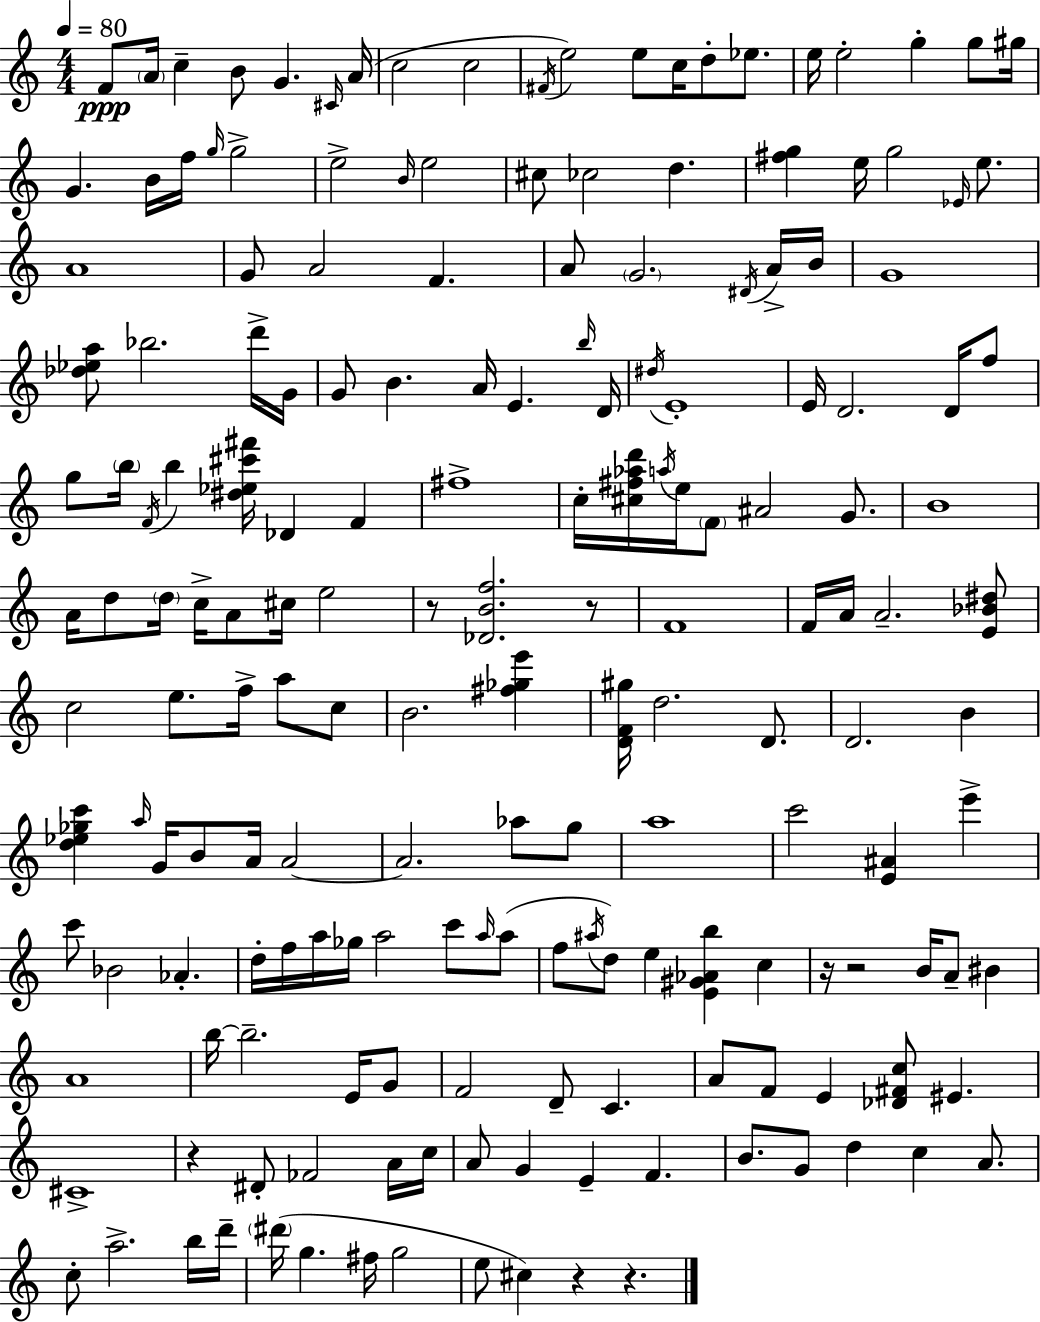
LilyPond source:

{
  \clef treble
  \numericTimeSignature
  \time 4/4
  \key c \major
  \tempo 4 = 80
  f'8\ppp \parenthesize a'16 c''4-- b'8 g'4. \grace { cis'16 } a'16( | c''2 c''2 | \acciaccatura { fis'16 } e''2) e''8 c''16 d''8-. ees''8. | e''16 e''2-. g''4-. g''8 gis''16 | \break g'4. b'16 f''16 \grace { g''16 } g''2-> | e''2-> \grace { b'16 } e''2 | cis''8 ces''2 d''4. | <fis'' g''>4 e''16 g''2 \grace { ees'16 } e''8. | \break a'1 | g'8 a'2 f'4. | a'8 \parenthesize g'2. \acciaccatura { dis'16 } a'16-> b'16 | g'1 | \break <des'' ees'' a''>8 bes''2. d'''16-> g'16 | g'8 b'4. a'16 e'4. \grace { b''16 } d'16 | \acciaccatura { dis''16 } e'1-. | e'16 d'2. d'16 f''8 | \break g''8 \parenthesize b''16 \acciaccatura { f'16 } b''4 <dis'' ees'' cis''' fis'''>16 des'4 f'4 | fis''1-> | c''16-. <cis'' fis'' aes'' d'''>16 \acciaccatura { a''16 } e''16 \parenthesize f'8 ais'2 g'8. | b'1 | \break a'16 d''8 \parenthesize d''16 c''16-> a'8 cis''16 e''2 | r8 <des' b' f''>2. r8 | f'1 | f'16 a'16 a'2.-- <e' bes' dis''>8 | \break c''2 e''8. f''16-> a''8 c''8 | b'2. <fis'' ges'' e'''>4 | <d' f' gis''>16 d''2. d'8. | d'2. b'4 | \break <d'' ees'' ges'' c'''>4 \grace { a''16 } g'16 b'8 a'16 a'2~ | a'2. aes''8 g''8 | a''1 | c'''2 <e' ais'>4 e'''4-> | \break c'''8 bes'2 aes'4.-. | d''16-. f''16 a''16 ges''16 a''2 c'''8 \grace { a''16 } a''8( | f''8 \acciaccatura { ais''16 }) d''8 e''4 <e' gis' aes' b''>4 c''4 | r16 r2 b'16 a'8-- bis'4 | \break a'1 | b''16~ b''2.-- e'16 g'8 | f'2 d'8-- c'4. | a'8 f'8 e'4 <des' fis' c''>8 eis'4. | \break cis'1-> | r4 dis'8-. fes'2 a'16 c''16 | a'8 g'4 e'4-- f'4. | b'8. g'8 d''4 c''4 a'8. | \break c''8-. a''2.-> b''16 d'''16-- | \parenthesize dis'''16( g''4. fis''16 g''2 | e''8 cis''4) r4 r4. | \bar "|."
}